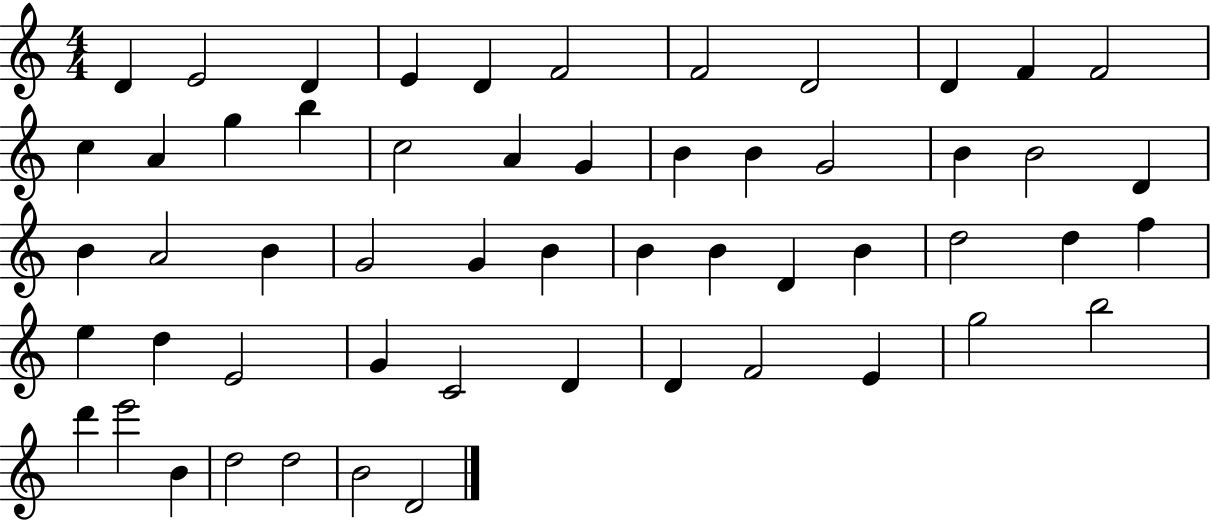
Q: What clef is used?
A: treble